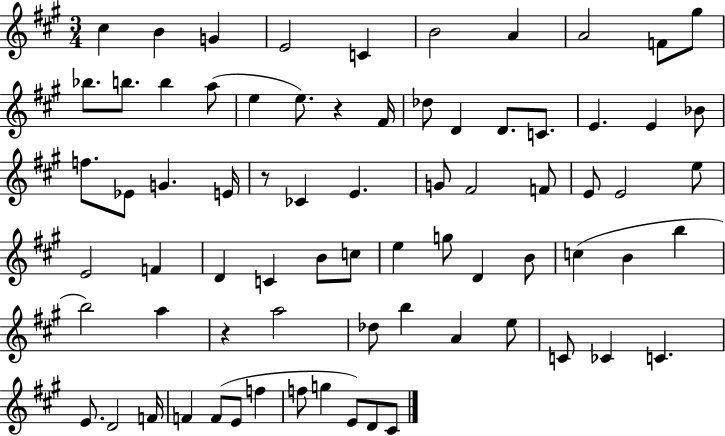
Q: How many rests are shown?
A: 3